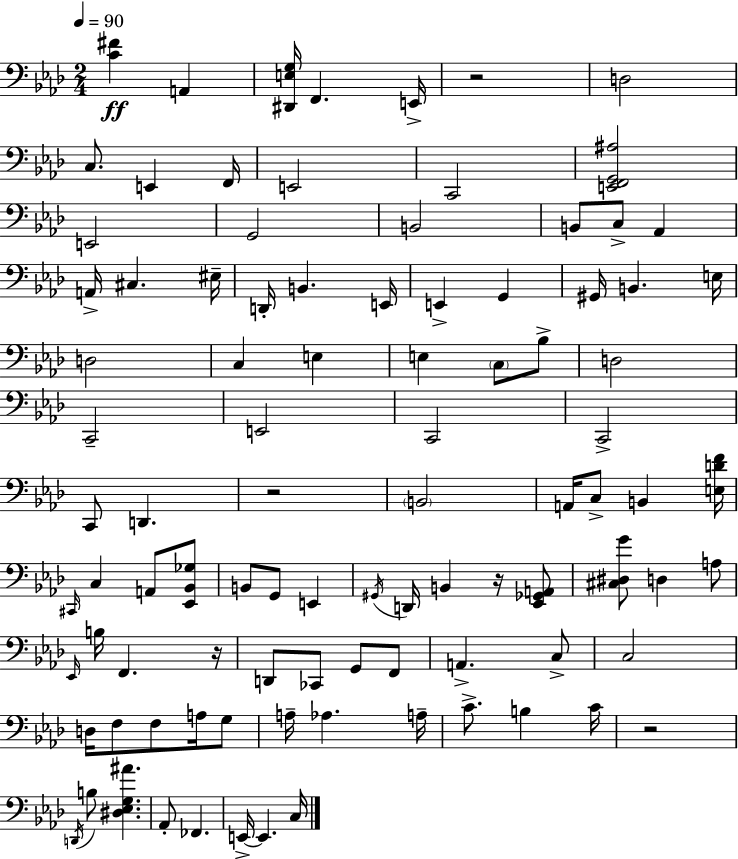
[C4,F#4]/q A2/q [D#2,E3,G3]/s F2/q. E2/s R/h D3/h C3/e. E2/q F2/s E2/h C2/h [E2,F2,G2,A#3]/h E2/h G2/h B2/h B2/e C3/e Ab2/q A2/s C#3/q. E#3/s D2/s B2/q. E2/s E2/q G2/q G#2/s B2/q. E3/s D3/h C3/q E3/q E3/q C3/e Bb3/e D3/h C2/h E2/h C2/h C2/h C2/e D2/q. R/h B2/h A2/s C3/e B2/q [E3,D4,F4]/s {C#2/s} C3/q A2/e [Eb2,Bb2,Gb3]/e B2/e G2/e E2/q {G#2/s} D2/s B2/q R/s [Eb2,Gb2,A2]/e [C#3,D#3,G4]/e D3/q A3/e {Eb2/s} B3/s F2/q. R/s D2/e Cb2/e G2/e F2/e A2/q. C3/e C3/h D3/s F3/e F3/e A3/s G3/e A3/s Ab3/q. A3/s C4/e. B3/q C4/s R/h {D2/s} B3/e [D#3,Eb3,G3,A#4]/q. Ab2/e Fb2/q. E2/s E2/q. C3/s